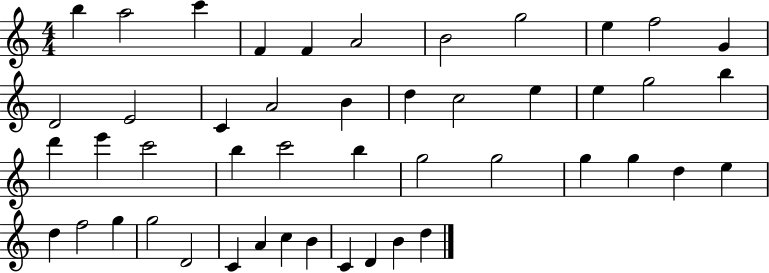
B5/q A5/h C6/q F4/q F4/q A4/h B4/h G5/h E5/q F5/h G4/q D4/h E4/h C4/q A4/h B4/q D5/q C5/h E5/q E5/q G5/h B5/q D6/q E6/q C6/h B5/q C6/h B5/q G5/h G5/h G5/q G5/q D5/q E5/q D5/q F5/h G5/q G5/h D4/h C4/q A4/q C5/q B4/q C4/q D4/q B4/q D5/q